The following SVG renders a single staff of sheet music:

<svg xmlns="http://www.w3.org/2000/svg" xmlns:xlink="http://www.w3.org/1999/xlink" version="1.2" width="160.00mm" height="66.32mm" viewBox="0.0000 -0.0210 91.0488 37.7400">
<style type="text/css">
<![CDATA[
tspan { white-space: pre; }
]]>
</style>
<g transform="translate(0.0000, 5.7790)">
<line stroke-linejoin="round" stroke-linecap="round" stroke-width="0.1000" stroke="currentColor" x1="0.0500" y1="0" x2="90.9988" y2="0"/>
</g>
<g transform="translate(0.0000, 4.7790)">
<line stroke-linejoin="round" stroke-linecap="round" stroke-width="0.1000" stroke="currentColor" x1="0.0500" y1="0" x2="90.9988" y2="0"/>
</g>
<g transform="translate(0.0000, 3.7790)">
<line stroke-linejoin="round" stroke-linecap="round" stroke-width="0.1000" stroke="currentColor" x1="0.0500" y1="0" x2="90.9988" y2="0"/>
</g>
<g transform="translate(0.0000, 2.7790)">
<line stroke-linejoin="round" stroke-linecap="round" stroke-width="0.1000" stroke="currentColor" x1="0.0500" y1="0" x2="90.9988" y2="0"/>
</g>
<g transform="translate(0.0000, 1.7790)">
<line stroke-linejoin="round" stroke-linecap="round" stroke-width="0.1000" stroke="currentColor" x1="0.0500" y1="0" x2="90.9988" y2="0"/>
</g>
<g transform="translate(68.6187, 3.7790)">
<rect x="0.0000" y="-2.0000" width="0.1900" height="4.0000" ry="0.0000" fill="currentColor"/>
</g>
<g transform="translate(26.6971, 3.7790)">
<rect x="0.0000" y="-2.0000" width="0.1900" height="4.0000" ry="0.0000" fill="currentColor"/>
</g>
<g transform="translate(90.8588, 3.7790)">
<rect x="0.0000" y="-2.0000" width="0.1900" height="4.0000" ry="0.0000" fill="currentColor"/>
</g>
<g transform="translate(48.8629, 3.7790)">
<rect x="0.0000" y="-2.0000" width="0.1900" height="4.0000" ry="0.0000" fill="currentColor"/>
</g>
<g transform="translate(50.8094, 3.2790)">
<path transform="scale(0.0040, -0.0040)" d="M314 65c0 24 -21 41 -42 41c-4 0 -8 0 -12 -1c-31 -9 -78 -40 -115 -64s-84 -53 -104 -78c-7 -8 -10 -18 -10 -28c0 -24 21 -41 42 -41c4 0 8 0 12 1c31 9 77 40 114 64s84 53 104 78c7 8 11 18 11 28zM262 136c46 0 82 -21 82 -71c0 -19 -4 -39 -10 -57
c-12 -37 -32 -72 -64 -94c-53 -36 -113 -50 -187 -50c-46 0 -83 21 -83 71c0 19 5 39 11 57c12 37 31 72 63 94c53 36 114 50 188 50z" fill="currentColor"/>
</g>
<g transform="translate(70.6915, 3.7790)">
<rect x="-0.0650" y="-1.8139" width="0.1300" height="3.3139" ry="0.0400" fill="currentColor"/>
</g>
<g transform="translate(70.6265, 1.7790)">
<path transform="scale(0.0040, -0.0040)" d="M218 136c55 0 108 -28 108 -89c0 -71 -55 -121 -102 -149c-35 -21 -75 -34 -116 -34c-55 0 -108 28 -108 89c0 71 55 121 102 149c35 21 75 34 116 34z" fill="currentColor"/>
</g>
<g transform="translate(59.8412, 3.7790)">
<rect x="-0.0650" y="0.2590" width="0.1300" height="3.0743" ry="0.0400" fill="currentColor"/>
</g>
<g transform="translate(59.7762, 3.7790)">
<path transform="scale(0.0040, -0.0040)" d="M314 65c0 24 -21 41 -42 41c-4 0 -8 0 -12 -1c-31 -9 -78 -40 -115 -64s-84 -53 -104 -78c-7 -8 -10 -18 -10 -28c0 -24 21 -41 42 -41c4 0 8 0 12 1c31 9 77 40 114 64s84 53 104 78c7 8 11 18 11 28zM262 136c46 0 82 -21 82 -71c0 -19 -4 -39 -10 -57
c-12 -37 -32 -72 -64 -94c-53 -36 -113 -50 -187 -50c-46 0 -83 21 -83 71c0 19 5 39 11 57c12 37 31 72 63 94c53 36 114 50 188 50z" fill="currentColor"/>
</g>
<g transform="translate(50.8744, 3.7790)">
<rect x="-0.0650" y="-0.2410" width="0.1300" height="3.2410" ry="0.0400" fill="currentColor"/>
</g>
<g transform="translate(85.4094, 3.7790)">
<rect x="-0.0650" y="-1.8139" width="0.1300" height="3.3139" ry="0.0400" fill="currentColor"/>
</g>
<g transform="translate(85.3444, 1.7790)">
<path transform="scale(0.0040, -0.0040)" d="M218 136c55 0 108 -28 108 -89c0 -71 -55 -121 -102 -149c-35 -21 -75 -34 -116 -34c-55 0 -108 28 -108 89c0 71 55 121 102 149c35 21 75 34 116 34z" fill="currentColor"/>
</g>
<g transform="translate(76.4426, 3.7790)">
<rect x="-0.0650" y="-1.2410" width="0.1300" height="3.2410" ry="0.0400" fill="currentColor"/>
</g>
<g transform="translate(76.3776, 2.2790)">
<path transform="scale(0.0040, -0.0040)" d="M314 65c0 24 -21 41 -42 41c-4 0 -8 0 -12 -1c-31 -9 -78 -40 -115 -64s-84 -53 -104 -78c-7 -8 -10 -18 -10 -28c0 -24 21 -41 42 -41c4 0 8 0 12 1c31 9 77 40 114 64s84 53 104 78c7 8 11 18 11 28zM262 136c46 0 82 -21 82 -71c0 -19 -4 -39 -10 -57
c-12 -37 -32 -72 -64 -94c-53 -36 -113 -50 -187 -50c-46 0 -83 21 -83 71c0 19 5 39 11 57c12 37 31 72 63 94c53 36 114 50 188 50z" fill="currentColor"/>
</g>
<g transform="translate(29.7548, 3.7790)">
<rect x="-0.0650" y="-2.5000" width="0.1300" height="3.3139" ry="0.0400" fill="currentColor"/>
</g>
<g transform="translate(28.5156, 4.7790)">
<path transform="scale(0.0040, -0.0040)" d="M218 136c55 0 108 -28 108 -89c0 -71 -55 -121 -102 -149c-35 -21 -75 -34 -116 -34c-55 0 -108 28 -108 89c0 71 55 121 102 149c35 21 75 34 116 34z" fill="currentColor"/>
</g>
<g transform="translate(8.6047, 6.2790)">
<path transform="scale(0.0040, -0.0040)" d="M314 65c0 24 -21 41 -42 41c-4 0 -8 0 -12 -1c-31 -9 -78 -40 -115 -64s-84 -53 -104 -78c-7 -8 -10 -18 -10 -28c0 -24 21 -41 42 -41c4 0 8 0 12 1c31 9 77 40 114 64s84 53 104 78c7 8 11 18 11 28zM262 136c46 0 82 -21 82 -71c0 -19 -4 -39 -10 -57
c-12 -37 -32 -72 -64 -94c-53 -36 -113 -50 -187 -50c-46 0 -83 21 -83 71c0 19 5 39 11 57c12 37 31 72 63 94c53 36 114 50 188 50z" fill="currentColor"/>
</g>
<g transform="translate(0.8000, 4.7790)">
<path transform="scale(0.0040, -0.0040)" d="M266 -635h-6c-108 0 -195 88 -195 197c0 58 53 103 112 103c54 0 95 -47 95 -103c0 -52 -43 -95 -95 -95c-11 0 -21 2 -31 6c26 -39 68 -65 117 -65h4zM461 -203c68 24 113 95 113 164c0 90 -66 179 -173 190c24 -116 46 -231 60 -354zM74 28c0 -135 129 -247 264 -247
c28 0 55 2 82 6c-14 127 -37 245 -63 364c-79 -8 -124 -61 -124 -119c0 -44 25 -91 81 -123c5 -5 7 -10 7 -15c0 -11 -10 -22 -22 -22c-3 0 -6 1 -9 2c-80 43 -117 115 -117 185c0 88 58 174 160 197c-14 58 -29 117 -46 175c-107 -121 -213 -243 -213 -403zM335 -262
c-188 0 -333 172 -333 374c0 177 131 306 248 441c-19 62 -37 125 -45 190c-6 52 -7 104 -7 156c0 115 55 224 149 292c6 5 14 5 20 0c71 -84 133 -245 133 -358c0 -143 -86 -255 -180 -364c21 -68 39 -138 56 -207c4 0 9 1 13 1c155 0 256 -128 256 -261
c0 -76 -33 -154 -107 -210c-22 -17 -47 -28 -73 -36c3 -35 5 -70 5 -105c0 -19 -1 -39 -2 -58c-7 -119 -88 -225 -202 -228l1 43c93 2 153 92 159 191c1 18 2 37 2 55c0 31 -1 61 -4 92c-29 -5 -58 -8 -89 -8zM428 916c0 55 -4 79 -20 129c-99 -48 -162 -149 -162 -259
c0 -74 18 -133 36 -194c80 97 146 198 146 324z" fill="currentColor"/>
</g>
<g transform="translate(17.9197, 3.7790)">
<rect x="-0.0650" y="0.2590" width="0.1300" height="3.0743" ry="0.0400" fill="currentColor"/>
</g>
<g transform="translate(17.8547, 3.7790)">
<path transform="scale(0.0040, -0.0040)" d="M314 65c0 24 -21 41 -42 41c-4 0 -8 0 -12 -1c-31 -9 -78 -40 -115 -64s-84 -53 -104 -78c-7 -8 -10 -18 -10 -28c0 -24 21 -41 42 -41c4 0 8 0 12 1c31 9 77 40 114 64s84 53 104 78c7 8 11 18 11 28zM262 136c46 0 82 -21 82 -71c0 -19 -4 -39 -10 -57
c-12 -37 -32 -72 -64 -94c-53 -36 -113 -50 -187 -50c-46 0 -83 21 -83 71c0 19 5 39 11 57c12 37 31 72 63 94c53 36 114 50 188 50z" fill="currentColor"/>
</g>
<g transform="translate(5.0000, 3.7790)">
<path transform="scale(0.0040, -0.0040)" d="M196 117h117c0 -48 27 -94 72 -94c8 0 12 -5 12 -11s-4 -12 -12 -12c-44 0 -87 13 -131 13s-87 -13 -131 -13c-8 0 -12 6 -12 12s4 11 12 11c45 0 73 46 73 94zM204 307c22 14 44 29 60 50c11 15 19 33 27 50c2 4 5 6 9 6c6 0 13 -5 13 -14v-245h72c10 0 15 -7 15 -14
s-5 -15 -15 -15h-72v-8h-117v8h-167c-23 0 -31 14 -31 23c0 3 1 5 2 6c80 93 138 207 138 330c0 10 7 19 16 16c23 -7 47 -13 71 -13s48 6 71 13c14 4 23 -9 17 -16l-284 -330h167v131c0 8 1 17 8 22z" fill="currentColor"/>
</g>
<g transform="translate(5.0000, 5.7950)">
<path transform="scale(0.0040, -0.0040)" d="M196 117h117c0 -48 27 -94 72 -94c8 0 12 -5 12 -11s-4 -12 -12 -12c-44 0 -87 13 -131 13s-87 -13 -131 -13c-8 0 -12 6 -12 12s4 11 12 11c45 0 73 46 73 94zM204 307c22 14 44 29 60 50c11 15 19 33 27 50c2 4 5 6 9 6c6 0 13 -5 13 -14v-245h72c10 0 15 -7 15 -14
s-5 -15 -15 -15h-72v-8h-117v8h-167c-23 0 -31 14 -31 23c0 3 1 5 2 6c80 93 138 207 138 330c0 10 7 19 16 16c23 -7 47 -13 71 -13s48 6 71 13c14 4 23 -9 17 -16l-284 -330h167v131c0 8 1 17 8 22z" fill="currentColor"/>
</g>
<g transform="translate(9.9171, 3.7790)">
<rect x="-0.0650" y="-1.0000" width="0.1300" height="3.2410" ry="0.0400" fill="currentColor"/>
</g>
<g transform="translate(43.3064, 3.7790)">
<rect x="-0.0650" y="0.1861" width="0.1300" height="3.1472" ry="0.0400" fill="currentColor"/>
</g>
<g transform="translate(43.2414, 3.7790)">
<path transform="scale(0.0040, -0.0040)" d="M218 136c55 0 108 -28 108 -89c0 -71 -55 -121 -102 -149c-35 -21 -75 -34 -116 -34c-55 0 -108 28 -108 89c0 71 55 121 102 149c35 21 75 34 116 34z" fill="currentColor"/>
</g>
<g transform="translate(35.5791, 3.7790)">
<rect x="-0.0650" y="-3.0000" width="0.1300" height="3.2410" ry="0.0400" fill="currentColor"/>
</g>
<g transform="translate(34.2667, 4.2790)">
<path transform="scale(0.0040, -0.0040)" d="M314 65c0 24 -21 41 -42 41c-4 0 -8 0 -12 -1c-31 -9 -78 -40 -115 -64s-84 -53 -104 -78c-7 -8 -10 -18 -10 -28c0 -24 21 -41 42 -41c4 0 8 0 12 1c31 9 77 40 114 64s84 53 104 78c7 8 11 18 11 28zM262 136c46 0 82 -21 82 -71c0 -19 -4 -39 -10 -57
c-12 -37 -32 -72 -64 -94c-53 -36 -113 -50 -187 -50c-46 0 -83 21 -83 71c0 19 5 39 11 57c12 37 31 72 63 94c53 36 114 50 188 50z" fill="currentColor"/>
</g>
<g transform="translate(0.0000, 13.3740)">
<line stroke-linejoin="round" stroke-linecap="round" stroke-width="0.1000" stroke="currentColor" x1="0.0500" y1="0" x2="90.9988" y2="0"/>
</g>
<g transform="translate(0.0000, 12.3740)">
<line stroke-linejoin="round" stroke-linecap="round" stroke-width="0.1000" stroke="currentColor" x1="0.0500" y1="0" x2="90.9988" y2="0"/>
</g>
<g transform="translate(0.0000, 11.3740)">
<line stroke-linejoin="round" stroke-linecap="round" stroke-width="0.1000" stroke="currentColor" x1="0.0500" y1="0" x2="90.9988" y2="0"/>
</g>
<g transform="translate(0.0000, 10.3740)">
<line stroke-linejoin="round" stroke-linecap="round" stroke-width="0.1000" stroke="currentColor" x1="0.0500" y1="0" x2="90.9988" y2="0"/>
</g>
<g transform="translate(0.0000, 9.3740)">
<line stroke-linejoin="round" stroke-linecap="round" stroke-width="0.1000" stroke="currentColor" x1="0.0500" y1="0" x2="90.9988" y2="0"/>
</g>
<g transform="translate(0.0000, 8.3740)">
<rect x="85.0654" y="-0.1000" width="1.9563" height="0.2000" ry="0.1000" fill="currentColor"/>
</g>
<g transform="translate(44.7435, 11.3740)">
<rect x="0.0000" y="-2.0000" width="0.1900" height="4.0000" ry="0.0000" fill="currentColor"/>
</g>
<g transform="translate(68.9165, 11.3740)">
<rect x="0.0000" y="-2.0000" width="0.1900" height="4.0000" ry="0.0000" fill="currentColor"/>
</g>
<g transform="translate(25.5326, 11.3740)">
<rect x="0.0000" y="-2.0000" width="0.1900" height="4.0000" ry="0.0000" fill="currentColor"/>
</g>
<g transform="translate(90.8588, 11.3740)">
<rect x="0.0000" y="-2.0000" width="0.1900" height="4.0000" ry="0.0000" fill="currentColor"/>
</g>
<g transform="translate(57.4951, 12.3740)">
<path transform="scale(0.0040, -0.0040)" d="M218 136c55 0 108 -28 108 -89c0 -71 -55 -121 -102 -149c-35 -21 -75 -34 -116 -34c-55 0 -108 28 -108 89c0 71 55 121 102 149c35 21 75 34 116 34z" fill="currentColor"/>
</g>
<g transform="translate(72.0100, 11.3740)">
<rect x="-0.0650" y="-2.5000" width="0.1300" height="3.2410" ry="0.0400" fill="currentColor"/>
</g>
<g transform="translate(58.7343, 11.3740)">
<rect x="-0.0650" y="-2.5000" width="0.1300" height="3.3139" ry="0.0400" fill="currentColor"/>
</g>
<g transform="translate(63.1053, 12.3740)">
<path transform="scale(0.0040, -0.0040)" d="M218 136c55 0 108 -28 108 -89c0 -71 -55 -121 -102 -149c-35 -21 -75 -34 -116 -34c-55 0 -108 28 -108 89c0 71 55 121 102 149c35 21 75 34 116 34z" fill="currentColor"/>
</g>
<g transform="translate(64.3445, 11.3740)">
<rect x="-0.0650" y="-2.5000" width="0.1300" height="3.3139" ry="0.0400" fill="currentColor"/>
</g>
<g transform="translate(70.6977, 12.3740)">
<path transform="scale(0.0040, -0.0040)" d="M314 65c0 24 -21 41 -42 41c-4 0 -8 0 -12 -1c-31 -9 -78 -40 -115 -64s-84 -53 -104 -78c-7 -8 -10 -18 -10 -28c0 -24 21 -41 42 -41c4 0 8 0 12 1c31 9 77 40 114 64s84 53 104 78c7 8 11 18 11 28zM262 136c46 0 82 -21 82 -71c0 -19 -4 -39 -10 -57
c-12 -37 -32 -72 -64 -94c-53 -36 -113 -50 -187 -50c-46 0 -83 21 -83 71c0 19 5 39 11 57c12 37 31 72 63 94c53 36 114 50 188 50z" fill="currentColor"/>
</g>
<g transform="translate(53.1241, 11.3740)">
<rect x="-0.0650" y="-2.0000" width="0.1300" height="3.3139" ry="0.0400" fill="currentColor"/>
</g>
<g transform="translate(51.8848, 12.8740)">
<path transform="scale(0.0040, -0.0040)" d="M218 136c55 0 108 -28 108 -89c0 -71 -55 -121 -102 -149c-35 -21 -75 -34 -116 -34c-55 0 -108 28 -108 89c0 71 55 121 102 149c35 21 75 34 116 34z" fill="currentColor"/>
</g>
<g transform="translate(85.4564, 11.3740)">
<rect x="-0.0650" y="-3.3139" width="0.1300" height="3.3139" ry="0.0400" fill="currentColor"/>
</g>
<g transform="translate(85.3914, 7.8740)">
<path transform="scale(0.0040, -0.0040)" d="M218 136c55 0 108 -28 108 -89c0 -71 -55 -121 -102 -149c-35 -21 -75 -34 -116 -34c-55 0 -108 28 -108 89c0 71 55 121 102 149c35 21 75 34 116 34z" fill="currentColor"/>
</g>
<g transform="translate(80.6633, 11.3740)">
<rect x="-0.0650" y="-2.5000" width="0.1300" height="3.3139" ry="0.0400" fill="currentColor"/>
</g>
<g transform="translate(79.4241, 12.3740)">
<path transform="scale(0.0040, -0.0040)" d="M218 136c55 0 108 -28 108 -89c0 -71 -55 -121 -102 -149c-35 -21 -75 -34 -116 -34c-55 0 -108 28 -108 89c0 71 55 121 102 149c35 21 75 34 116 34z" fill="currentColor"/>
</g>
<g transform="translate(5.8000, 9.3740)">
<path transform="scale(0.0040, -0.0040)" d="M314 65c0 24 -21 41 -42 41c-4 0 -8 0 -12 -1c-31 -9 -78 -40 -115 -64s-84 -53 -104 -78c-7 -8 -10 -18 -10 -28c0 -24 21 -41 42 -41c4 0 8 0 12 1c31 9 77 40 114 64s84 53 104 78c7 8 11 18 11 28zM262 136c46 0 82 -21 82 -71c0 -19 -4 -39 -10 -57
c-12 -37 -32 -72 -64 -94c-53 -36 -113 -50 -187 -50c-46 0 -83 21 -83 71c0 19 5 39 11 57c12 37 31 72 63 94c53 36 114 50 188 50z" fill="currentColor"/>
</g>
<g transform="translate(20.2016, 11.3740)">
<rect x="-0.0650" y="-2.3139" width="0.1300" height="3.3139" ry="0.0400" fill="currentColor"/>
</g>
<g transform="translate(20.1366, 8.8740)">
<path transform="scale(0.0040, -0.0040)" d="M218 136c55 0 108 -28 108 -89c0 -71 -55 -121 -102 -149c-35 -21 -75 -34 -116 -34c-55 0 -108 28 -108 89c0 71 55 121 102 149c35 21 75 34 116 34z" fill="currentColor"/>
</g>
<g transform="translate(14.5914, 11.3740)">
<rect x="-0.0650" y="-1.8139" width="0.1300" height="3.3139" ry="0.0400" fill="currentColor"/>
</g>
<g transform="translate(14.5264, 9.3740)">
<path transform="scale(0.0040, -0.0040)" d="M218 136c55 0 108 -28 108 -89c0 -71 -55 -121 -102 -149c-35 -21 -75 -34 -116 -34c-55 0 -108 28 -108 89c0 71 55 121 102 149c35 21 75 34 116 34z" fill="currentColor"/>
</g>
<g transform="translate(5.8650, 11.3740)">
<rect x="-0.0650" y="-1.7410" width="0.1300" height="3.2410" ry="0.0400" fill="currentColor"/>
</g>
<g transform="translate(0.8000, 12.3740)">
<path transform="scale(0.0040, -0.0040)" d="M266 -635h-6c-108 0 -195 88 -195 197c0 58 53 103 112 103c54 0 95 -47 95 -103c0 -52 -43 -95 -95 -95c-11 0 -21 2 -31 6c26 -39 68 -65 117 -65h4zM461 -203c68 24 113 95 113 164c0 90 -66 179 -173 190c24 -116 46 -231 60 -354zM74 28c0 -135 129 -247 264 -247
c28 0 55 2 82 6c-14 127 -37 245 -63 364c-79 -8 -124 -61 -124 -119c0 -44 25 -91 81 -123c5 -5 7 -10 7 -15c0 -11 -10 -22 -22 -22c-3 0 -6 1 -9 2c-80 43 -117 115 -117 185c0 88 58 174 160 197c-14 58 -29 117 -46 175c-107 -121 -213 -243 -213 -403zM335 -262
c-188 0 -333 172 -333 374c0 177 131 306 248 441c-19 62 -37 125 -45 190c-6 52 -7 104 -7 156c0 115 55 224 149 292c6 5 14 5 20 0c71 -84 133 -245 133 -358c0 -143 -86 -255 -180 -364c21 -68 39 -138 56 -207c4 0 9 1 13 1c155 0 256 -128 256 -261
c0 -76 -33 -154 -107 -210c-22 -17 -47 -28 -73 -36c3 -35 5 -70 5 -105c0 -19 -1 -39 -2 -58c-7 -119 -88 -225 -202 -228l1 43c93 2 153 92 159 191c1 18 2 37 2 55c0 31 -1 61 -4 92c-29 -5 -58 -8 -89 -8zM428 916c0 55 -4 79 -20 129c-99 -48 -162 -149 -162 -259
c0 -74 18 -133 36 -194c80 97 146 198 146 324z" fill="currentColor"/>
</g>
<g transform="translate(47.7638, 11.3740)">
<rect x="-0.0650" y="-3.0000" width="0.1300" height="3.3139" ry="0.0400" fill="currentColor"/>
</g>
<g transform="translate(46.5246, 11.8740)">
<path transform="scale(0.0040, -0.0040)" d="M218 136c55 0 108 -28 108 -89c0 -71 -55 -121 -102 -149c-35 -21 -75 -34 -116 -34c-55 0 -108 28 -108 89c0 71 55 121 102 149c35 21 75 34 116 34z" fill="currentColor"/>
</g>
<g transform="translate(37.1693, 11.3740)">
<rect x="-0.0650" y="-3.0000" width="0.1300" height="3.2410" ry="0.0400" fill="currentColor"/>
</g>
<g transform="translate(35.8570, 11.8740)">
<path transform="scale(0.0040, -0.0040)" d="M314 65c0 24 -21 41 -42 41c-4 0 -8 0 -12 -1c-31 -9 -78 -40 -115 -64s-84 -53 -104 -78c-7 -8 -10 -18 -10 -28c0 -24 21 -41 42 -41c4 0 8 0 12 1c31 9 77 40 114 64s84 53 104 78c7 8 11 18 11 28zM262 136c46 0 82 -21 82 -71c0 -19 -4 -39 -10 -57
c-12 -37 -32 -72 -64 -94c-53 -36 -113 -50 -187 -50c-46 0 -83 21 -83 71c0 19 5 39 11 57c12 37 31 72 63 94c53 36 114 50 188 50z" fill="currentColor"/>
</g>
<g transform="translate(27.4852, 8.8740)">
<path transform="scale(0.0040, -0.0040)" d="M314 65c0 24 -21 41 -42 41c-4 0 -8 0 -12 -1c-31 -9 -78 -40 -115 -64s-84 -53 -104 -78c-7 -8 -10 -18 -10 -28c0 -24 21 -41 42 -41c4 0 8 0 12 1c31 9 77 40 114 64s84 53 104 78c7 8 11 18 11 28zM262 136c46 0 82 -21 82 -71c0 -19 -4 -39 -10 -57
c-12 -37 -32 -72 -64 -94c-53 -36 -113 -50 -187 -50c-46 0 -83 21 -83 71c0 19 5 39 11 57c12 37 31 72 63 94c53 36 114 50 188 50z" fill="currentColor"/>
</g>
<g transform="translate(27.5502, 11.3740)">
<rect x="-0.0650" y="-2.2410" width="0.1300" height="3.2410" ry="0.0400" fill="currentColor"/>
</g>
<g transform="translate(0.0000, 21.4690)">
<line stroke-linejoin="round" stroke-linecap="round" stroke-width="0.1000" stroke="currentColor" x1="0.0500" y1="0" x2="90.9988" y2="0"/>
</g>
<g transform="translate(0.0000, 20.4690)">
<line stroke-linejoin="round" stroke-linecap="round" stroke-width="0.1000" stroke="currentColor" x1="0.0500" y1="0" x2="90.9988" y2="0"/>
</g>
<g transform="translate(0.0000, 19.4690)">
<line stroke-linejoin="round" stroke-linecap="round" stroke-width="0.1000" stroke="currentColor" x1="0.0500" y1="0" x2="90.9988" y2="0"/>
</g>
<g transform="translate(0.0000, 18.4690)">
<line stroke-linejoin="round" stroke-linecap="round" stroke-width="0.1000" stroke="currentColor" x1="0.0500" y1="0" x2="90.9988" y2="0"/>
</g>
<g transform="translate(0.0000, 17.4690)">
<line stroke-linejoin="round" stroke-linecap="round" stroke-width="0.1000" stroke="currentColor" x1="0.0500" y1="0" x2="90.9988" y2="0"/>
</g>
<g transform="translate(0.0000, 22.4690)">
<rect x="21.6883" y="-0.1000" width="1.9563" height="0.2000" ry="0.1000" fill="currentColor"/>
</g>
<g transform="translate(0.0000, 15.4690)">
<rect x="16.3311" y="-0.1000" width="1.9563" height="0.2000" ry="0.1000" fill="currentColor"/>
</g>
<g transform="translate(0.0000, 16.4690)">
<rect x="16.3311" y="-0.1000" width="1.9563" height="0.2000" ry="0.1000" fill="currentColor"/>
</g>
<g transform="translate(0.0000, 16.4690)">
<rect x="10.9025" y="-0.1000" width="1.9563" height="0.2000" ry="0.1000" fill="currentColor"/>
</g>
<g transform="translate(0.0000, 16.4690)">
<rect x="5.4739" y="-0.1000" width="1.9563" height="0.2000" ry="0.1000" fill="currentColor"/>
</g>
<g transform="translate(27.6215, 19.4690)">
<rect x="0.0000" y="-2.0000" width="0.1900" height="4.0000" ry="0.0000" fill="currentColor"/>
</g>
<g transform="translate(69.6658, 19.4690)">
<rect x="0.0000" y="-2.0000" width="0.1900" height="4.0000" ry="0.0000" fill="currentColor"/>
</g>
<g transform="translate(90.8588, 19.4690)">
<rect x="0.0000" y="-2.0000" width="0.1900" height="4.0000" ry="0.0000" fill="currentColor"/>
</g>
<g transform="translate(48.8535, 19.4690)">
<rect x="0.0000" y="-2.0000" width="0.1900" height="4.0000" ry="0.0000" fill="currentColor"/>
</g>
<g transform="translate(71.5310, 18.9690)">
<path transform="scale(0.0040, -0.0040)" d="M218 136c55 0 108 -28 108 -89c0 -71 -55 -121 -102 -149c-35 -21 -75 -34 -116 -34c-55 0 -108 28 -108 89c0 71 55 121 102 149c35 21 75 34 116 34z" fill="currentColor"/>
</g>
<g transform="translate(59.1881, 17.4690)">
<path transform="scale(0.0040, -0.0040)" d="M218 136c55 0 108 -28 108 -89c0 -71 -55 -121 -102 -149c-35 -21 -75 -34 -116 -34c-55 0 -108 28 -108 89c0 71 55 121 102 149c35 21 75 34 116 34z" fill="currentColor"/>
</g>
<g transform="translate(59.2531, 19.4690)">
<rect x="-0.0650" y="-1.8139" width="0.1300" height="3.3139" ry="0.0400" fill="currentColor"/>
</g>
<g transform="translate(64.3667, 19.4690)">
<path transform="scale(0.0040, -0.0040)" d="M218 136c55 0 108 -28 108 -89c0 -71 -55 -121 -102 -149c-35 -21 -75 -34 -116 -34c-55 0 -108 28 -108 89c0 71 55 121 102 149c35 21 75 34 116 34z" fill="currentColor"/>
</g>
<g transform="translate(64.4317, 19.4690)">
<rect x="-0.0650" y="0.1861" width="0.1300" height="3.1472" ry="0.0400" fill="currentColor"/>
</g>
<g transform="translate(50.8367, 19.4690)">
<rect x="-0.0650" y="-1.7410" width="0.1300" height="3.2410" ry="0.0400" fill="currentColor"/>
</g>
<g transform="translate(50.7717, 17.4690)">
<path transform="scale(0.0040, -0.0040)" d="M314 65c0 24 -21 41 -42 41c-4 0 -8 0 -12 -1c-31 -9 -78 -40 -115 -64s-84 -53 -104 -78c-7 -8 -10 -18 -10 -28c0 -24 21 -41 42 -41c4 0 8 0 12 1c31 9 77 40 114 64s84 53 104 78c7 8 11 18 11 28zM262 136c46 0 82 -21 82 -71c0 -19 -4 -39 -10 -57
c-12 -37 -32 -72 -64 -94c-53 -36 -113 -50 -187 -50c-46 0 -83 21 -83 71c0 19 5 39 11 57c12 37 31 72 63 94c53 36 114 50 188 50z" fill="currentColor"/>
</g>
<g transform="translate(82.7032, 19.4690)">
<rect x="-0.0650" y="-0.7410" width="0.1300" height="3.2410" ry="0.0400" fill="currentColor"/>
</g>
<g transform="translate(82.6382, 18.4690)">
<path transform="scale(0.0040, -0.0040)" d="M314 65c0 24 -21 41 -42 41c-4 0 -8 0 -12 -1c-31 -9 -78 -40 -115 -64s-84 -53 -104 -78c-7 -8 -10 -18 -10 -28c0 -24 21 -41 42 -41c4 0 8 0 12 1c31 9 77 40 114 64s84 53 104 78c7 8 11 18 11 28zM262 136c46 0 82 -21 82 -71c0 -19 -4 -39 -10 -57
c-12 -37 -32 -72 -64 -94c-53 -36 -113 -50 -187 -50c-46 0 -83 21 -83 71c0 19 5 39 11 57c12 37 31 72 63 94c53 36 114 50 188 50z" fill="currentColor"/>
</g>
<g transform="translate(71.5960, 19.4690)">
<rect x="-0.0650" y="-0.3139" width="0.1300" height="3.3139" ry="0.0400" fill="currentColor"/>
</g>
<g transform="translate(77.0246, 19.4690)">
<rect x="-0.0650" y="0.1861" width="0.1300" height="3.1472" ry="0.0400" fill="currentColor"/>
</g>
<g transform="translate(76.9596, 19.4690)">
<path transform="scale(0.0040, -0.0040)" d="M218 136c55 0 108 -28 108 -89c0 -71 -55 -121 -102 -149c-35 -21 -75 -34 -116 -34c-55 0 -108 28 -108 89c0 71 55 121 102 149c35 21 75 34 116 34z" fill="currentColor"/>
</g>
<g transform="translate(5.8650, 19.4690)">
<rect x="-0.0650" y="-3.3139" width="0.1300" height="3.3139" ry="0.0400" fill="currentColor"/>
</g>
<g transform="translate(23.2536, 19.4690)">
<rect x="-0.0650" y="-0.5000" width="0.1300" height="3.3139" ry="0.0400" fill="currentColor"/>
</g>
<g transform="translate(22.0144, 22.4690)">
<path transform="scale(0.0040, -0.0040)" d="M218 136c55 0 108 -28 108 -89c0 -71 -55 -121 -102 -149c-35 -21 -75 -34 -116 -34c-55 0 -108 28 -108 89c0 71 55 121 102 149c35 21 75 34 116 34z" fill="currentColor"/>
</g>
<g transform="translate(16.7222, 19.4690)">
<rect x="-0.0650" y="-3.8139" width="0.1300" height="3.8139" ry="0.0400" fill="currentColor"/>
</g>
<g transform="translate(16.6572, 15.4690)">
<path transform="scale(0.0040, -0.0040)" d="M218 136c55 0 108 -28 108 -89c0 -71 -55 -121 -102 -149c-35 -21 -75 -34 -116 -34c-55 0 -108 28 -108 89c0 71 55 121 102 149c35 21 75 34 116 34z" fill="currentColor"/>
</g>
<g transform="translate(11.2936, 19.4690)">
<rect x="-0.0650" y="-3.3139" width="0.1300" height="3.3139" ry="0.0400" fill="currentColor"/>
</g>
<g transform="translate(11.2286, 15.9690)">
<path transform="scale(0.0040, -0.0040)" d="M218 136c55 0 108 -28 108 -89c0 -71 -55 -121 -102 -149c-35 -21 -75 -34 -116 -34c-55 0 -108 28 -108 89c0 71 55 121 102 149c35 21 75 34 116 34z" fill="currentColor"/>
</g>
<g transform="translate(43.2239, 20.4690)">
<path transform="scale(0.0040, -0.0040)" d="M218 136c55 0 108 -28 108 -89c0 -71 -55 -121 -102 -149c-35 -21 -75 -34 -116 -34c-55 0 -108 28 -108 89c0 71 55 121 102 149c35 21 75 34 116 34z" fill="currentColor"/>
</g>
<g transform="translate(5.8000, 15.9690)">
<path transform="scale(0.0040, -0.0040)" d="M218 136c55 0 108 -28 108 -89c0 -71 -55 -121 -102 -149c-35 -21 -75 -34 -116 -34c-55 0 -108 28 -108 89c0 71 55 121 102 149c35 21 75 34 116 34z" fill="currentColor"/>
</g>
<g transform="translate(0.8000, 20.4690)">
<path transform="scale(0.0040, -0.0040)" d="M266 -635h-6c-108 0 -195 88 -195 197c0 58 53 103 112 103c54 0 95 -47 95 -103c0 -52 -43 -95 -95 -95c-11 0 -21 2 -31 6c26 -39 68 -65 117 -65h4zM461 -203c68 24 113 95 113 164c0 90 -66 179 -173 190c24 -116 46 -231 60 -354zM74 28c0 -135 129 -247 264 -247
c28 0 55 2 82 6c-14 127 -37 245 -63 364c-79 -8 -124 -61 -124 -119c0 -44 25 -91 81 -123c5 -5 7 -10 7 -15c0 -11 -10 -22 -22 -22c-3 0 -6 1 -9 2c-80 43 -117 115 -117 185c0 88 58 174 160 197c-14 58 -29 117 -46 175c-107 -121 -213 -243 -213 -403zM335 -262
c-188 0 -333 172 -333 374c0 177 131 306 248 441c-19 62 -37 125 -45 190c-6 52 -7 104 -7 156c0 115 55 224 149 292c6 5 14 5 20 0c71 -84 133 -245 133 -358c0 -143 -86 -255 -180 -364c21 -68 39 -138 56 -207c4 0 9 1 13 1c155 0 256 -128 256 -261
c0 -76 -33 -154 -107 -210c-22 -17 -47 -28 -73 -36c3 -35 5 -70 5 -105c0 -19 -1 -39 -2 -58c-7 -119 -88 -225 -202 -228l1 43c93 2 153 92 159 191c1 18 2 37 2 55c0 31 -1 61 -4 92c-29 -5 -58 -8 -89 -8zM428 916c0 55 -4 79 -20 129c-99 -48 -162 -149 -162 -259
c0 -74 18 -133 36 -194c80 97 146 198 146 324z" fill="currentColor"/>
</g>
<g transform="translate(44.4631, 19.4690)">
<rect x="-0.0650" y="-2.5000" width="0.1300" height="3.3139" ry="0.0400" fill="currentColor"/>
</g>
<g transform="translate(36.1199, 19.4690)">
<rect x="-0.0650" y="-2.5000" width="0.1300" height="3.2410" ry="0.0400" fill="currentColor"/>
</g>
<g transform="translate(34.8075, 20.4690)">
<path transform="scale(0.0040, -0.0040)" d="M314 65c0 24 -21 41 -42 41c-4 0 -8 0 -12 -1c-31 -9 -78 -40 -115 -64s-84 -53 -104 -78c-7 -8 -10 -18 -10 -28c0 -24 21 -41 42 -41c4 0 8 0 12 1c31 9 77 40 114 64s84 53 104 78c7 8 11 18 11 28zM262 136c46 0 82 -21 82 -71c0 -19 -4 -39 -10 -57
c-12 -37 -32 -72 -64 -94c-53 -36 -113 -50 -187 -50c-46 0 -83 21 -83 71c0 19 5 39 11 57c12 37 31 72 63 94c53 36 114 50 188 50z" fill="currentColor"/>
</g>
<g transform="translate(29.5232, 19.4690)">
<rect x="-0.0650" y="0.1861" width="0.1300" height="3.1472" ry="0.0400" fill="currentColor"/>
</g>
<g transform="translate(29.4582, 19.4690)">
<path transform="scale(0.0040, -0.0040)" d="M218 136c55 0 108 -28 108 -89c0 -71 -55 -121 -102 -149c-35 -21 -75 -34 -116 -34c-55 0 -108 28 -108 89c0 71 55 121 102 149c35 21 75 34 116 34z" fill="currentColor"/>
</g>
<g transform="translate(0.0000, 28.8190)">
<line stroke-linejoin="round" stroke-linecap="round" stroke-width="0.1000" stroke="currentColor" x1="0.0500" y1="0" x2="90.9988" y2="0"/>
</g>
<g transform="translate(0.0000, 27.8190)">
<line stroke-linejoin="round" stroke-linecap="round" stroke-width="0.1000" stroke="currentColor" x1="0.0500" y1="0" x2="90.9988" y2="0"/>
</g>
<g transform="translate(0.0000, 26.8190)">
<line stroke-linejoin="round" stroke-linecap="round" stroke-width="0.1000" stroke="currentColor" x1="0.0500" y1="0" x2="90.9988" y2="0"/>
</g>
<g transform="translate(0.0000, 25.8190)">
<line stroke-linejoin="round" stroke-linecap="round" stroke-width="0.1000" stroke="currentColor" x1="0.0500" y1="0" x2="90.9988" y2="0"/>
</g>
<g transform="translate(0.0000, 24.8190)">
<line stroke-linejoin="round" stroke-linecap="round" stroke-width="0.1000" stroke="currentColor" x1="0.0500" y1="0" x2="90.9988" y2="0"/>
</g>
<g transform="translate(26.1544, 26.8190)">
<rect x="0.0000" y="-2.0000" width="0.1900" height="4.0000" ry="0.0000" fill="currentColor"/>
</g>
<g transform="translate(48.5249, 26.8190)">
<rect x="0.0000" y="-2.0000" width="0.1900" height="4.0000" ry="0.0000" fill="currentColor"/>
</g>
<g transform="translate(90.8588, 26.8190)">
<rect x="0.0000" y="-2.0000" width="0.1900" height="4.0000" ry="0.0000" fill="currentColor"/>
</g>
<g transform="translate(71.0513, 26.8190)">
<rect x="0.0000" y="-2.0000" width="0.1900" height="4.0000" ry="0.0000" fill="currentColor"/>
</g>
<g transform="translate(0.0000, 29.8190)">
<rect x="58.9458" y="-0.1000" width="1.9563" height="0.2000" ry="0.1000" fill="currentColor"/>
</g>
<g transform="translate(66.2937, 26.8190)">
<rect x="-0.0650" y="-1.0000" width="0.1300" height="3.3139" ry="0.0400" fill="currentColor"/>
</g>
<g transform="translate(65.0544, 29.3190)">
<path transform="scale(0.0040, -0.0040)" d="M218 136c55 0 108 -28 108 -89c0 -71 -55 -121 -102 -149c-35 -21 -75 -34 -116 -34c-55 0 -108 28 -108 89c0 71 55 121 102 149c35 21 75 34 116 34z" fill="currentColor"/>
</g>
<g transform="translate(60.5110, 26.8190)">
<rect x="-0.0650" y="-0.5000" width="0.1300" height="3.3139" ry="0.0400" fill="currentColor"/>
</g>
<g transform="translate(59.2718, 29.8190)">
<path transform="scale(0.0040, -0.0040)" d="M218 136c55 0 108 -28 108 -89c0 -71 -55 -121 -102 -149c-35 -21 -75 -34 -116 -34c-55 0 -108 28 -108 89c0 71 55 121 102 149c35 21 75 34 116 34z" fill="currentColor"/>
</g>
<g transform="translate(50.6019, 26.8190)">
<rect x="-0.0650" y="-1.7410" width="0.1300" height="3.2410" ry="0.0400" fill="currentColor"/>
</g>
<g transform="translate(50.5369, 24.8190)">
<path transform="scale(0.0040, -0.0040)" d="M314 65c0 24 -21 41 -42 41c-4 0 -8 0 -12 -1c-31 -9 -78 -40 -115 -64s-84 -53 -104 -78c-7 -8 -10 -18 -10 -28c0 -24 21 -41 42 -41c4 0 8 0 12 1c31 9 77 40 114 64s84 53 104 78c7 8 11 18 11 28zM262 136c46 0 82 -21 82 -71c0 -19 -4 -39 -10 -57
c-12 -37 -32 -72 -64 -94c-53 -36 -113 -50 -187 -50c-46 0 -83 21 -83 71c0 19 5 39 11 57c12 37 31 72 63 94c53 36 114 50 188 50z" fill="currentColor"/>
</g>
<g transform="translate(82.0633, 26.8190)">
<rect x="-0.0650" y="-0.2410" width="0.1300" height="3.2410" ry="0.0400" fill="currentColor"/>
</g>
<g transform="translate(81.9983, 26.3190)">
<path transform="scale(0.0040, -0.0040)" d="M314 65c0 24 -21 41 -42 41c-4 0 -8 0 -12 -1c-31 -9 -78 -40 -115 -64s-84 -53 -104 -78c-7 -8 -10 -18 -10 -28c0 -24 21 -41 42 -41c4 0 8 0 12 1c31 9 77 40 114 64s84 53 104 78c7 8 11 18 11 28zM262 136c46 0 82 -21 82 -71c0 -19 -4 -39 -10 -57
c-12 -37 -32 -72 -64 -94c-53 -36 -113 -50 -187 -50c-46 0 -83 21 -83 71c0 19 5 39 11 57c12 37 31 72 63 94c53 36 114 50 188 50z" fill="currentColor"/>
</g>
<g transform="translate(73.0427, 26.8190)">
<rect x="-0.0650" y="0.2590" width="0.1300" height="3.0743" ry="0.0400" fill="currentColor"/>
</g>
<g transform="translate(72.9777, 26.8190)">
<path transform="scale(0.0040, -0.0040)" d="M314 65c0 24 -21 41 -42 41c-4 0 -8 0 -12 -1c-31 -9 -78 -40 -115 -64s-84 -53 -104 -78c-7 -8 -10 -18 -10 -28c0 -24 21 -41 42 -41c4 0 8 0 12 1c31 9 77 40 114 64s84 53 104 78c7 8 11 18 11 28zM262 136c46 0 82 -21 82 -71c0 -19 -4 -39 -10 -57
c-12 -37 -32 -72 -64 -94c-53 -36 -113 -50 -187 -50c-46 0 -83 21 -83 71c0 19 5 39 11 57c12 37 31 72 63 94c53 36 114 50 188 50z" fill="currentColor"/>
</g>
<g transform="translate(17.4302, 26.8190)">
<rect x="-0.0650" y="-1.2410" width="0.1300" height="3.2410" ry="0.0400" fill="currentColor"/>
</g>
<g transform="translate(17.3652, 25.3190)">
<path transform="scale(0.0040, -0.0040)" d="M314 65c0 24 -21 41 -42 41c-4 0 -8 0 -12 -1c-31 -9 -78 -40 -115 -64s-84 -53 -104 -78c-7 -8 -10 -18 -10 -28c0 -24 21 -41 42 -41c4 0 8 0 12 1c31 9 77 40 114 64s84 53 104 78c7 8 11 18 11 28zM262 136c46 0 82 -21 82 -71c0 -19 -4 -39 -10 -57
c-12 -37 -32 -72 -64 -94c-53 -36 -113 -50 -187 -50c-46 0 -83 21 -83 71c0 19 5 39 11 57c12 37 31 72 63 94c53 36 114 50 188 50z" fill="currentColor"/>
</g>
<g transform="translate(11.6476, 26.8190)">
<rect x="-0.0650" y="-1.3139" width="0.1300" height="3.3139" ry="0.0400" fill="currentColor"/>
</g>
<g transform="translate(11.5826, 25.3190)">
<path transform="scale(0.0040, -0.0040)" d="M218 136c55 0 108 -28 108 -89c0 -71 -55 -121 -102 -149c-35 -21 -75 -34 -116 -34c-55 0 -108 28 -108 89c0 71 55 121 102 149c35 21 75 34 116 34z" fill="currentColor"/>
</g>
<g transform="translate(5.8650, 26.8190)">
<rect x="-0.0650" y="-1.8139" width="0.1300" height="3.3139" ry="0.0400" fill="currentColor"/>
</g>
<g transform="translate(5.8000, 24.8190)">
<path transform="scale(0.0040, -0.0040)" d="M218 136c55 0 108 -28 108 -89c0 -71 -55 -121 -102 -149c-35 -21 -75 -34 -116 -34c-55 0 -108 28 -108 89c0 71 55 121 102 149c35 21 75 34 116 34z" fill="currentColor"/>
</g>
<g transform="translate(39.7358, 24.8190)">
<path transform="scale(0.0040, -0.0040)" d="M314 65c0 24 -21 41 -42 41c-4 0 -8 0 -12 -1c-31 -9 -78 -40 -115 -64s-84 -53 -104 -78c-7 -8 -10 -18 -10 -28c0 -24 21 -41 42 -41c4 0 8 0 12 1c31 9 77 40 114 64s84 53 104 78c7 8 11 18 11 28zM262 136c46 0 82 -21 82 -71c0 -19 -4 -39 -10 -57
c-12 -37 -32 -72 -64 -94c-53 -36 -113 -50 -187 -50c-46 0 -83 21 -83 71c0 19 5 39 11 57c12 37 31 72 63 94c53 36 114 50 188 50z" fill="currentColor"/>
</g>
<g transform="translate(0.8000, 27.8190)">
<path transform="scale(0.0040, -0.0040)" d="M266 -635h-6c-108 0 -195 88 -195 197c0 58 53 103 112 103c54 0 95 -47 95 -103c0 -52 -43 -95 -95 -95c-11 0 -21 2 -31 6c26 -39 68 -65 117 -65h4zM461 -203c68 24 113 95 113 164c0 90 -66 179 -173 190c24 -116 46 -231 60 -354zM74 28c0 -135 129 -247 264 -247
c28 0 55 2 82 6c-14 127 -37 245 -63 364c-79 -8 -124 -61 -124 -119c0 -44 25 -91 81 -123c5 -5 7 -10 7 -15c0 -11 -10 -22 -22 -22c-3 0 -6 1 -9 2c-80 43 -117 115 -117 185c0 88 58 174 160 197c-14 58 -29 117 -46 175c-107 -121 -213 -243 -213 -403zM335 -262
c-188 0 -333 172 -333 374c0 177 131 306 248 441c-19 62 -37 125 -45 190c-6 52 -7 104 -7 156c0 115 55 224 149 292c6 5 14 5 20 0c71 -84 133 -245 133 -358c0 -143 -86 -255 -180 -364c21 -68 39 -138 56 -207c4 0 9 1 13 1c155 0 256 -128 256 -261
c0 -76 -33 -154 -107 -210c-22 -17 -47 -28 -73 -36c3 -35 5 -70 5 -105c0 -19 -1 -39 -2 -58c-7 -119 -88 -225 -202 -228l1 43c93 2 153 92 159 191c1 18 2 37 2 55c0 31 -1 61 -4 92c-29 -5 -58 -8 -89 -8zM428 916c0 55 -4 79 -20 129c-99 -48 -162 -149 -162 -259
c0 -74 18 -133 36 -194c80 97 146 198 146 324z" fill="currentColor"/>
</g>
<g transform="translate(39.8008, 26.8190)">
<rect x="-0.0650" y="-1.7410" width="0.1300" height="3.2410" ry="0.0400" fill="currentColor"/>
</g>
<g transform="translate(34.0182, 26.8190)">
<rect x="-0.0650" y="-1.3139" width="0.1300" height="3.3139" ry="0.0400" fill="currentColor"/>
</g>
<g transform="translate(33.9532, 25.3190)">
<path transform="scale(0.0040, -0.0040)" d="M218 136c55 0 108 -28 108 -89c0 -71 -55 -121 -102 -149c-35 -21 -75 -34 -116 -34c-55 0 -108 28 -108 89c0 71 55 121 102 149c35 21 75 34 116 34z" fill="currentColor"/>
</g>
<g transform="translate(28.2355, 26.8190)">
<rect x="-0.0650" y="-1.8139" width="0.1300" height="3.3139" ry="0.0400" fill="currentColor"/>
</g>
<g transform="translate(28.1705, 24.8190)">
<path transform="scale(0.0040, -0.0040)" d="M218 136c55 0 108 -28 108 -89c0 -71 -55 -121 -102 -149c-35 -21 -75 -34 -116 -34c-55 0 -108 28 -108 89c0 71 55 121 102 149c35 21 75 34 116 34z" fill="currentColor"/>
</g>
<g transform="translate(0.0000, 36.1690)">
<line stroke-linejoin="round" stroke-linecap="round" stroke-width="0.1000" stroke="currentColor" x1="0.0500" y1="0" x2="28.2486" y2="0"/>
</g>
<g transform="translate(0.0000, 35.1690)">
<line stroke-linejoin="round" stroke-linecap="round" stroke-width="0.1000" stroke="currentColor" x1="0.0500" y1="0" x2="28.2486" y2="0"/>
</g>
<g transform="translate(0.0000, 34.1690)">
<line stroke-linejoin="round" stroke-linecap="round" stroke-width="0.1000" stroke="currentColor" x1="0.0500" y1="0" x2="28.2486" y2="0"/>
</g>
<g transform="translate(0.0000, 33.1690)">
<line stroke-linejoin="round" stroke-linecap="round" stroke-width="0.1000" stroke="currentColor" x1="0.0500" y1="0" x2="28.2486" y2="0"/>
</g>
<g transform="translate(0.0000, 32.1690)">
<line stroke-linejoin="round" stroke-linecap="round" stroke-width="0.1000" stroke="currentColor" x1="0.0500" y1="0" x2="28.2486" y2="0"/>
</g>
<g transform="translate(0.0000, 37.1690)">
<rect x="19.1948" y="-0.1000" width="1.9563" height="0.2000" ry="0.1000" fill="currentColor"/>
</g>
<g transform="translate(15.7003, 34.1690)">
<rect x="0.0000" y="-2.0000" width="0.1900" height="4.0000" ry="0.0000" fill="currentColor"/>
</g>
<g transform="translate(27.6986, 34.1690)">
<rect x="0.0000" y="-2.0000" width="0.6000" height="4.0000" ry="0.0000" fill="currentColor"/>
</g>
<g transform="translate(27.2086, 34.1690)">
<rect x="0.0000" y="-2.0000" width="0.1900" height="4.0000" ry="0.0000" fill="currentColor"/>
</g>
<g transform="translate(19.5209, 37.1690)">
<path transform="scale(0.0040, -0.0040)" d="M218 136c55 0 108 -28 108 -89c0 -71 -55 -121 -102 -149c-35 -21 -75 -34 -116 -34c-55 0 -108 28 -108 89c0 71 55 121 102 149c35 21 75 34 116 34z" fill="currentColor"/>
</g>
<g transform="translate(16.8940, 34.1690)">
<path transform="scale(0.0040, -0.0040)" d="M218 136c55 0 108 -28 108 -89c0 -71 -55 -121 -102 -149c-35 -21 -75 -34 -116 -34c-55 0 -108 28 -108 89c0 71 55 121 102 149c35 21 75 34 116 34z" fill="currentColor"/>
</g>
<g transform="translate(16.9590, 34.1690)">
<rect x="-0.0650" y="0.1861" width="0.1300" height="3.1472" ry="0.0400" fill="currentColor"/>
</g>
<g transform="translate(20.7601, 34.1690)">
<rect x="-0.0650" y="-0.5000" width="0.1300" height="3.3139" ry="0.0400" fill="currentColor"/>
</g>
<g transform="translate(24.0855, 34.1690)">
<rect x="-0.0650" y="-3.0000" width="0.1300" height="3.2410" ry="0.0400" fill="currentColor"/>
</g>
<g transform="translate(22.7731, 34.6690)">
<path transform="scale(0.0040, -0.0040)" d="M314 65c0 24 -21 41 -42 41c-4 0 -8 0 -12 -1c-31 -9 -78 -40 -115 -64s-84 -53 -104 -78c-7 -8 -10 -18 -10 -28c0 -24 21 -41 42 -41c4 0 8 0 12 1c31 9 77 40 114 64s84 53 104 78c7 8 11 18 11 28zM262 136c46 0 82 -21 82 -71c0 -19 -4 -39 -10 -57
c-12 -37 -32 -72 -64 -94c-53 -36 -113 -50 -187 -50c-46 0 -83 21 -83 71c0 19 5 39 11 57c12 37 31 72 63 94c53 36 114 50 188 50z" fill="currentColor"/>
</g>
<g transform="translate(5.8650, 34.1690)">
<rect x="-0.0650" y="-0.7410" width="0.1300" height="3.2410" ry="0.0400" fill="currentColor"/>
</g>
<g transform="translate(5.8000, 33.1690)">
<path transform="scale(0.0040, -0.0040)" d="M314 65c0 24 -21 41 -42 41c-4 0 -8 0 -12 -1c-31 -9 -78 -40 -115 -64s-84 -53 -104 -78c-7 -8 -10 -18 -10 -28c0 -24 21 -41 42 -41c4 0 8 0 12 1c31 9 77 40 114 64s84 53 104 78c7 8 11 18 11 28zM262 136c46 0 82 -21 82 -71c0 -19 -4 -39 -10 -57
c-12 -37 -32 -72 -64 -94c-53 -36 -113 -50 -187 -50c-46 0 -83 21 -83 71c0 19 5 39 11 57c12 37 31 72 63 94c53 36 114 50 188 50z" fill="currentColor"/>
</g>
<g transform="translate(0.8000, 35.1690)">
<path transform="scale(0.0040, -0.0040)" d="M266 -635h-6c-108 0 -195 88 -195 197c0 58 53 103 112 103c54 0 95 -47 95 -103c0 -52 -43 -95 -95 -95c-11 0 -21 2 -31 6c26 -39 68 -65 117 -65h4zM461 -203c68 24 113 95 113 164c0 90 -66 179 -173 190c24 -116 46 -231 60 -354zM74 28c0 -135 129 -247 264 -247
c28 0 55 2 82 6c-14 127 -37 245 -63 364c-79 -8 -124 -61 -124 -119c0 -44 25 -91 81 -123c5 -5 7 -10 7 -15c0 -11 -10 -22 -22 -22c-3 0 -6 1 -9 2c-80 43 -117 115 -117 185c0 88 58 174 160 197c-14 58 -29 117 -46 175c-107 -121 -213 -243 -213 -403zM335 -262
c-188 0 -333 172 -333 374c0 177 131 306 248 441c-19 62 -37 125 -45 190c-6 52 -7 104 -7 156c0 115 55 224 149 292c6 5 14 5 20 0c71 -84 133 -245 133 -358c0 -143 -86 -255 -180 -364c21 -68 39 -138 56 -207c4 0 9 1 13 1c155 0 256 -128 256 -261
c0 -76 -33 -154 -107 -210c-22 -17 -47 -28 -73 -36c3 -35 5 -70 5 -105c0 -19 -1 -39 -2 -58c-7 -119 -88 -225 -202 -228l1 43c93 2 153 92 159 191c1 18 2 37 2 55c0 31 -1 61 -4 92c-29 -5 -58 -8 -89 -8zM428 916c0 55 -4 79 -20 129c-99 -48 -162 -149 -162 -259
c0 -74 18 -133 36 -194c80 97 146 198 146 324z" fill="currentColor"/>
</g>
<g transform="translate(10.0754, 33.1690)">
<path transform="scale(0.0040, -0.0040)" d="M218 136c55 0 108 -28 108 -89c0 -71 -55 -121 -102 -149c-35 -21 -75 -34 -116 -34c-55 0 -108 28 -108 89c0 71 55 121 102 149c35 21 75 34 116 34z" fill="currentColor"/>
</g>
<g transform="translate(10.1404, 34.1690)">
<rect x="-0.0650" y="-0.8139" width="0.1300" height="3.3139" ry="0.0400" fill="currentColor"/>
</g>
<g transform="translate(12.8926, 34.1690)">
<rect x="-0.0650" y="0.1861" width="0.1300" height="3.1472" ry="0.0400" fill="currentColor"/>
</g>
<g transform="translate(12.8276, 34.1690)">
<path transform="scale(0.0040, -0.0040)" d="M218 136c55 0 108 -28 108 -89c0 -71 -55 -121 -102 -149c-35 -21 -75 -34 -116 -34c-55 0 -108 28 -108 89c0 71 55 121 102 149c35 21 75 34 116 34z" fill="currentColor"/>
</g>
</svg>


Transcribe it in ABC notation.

X:1
T:
M:4/4
L:1/8
K:C
D4 B4 | G2 A4 B2 | c4 B4 | f2 e4 f2 |
f4 f2 g2 | g4 A4 | A2 F2 G2 G2 | G4 G2 b2 |
b2 b2 c'2 C2 | B2 G4 G2 | f4 f2 B2 | c2 B2 d4 |
f2 e2 e4 | f2 e2 f4 | f4 C2 D2 | B4 c4 |
d4 d2 B2 | B2 C2 A4 |]